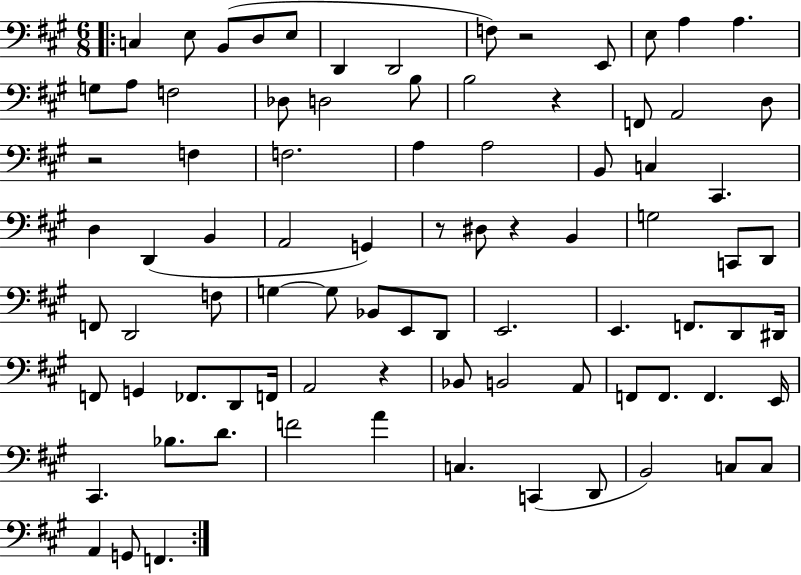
C3/q E3/e B2/e D3/e E3/e D2/q D2/h F3/e R/h E2/e E3/e A3/q A3/q. G3/e A3/e F3/h Db3/e D3/h B3/e B3/h R/q F2/e A2/h D3/e R/h F3/q F3/h. A3/q A3/h B2/e C3/q C#2/q. D3/q D2/q B2/q A2/h G2/q R/e D#3/e R/q B2/q G3/h C2/e D2/e F2/e D2/h F3/e G3/q G3/e Bb2/e E2/e D2/e E2/h. E2/q. F2/e. D2/e D#2/s F2/e G2/q Fb2/e. D2/e F2/s A2/h R/q Bb2/e B2/h A2/e F2/e F2/e. F2/q. E2/s C#2/q. Bb3/e. D4/e. F4/h A4/q C3/q. C2/q D2/e B2/h C3/e C3/e A2/q G2/e F2/q.